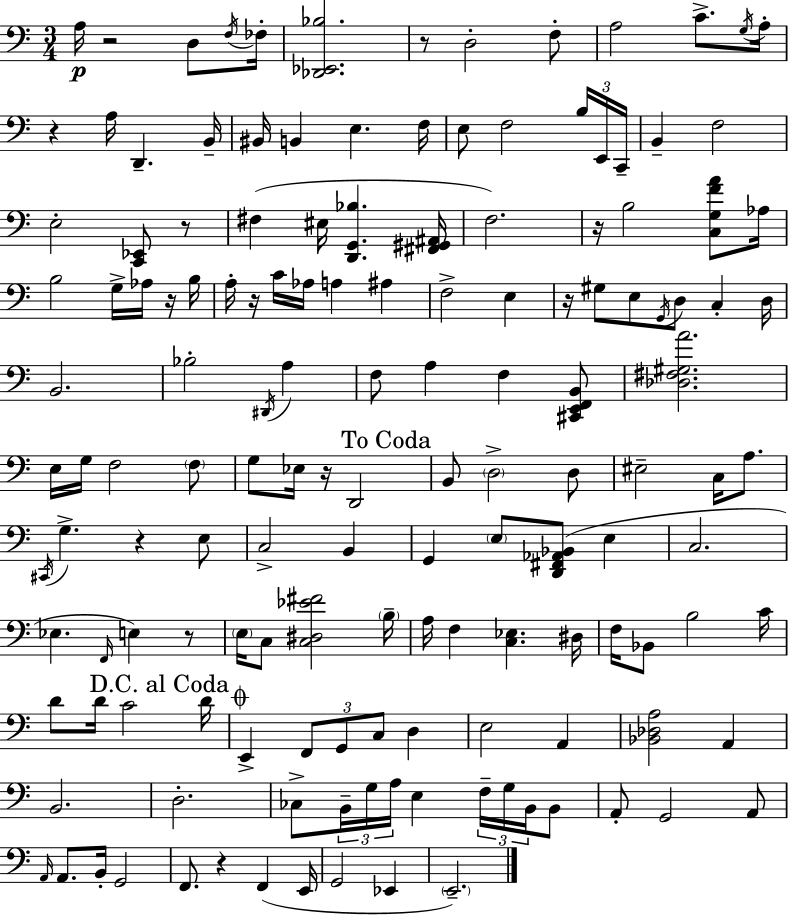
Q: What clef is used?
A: bass